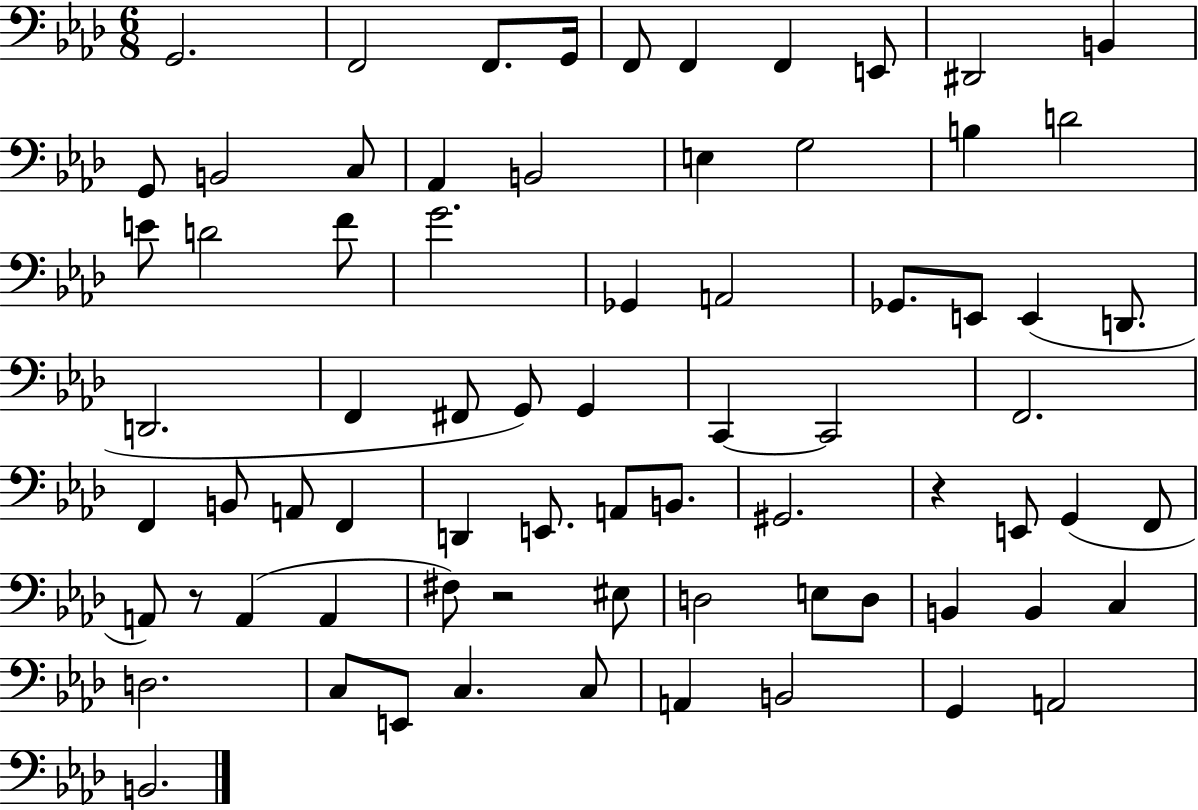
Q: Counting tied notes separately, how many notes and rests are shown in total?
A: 73